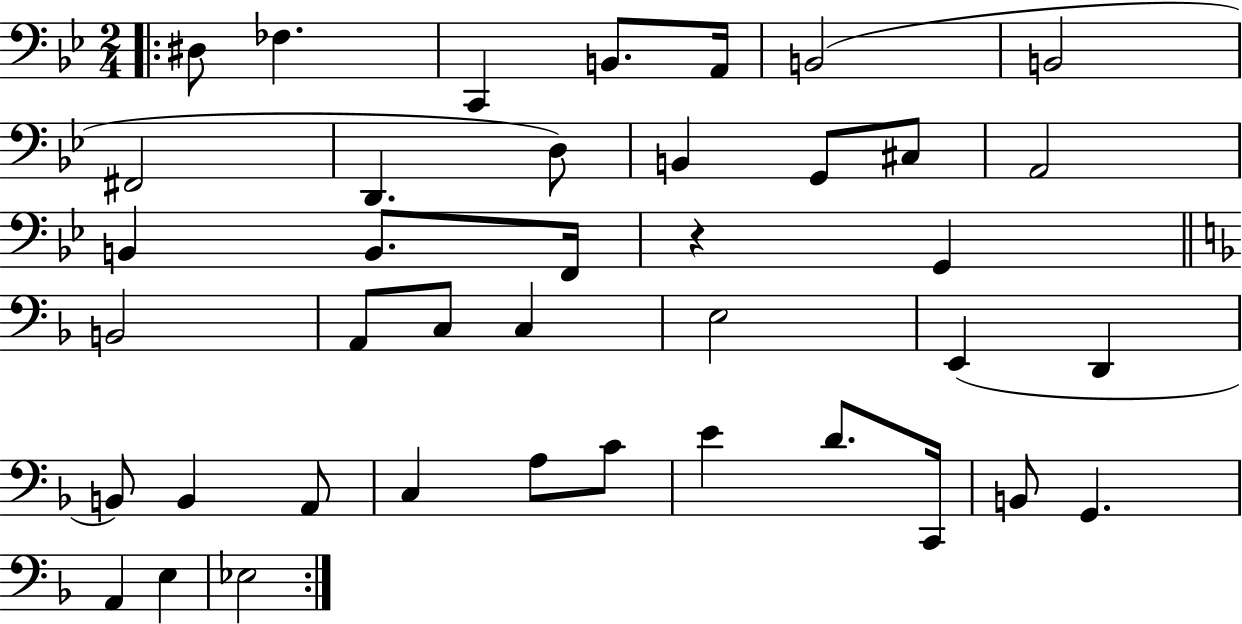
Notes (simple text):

D#3/e Fb3/q. C2/q B2/e. A2/s B2/h B2/h F#2/h D2/q. D3/e B2/q G2/e C#3/e A2/h B2/q B2/e. F2/s R/q G2/q B2/h A2/e C3/e C3/q E3/h E2/q D2/q B2/e B2/q A2/e C3/q A3/e C4/e E4/q D4/e. C2/s B2/e G2/q. A2/q E3/q Eb3/h